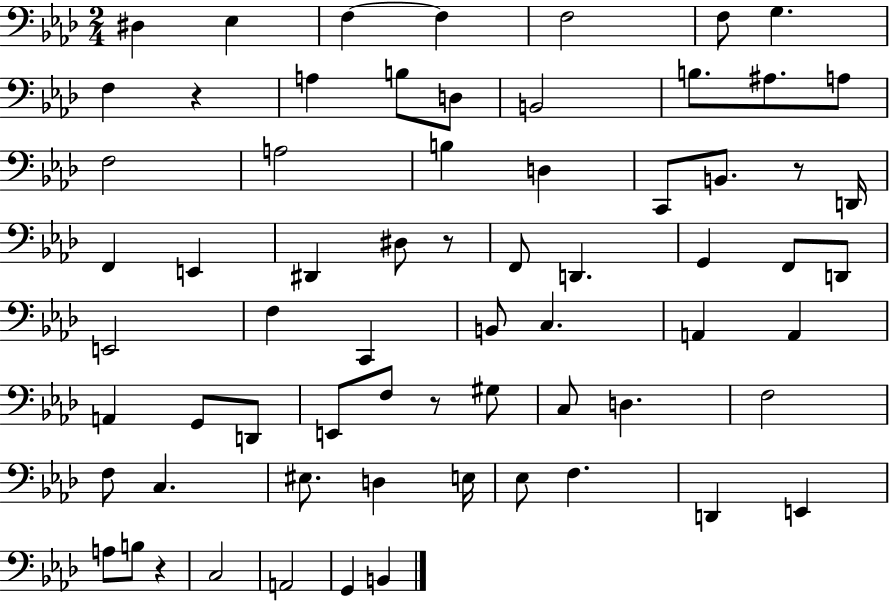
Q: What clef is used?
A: bass